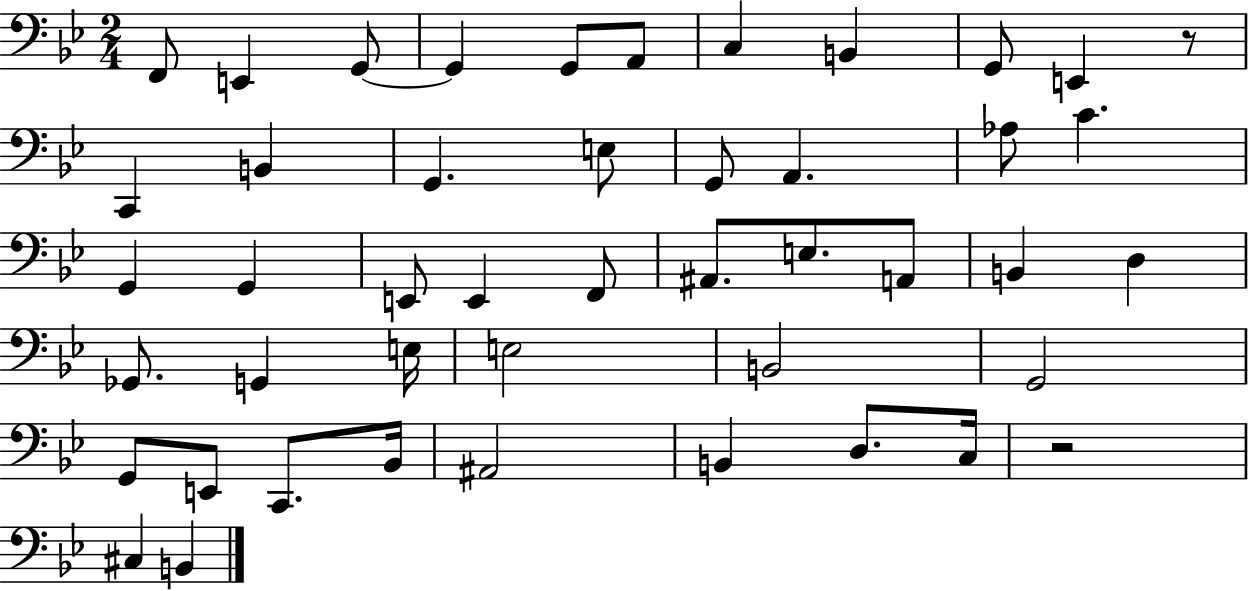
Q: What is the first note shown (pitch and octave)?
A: F2